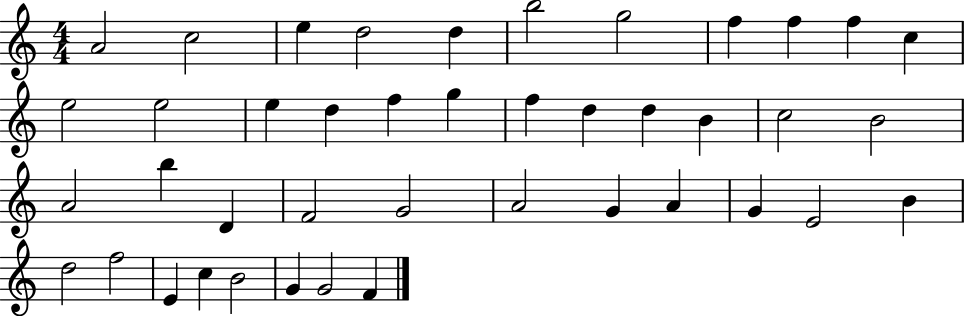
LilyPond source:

{
  \clef treble
  \numericTimeSignature
  \time 4/4
  \key c \major
  a'2 c''2 | e''4 d''2 d''4 | b''2 g''2 | f''4 f''4 f''4 c''4 | \break e''2 e''2 | e''4 d''4 f''4 g''4 | f''4 d''4 d''4 b'4 | c''2 b'2 | \break a'2 b''4 d'4 | f'2 g'2 | a'2 g'4 a'4 | g'4 e'2 b'4 | \break d''2 f''2 | e'4 c''4 b'2 | g'4 g'2 f'4 | \bar "|."
}